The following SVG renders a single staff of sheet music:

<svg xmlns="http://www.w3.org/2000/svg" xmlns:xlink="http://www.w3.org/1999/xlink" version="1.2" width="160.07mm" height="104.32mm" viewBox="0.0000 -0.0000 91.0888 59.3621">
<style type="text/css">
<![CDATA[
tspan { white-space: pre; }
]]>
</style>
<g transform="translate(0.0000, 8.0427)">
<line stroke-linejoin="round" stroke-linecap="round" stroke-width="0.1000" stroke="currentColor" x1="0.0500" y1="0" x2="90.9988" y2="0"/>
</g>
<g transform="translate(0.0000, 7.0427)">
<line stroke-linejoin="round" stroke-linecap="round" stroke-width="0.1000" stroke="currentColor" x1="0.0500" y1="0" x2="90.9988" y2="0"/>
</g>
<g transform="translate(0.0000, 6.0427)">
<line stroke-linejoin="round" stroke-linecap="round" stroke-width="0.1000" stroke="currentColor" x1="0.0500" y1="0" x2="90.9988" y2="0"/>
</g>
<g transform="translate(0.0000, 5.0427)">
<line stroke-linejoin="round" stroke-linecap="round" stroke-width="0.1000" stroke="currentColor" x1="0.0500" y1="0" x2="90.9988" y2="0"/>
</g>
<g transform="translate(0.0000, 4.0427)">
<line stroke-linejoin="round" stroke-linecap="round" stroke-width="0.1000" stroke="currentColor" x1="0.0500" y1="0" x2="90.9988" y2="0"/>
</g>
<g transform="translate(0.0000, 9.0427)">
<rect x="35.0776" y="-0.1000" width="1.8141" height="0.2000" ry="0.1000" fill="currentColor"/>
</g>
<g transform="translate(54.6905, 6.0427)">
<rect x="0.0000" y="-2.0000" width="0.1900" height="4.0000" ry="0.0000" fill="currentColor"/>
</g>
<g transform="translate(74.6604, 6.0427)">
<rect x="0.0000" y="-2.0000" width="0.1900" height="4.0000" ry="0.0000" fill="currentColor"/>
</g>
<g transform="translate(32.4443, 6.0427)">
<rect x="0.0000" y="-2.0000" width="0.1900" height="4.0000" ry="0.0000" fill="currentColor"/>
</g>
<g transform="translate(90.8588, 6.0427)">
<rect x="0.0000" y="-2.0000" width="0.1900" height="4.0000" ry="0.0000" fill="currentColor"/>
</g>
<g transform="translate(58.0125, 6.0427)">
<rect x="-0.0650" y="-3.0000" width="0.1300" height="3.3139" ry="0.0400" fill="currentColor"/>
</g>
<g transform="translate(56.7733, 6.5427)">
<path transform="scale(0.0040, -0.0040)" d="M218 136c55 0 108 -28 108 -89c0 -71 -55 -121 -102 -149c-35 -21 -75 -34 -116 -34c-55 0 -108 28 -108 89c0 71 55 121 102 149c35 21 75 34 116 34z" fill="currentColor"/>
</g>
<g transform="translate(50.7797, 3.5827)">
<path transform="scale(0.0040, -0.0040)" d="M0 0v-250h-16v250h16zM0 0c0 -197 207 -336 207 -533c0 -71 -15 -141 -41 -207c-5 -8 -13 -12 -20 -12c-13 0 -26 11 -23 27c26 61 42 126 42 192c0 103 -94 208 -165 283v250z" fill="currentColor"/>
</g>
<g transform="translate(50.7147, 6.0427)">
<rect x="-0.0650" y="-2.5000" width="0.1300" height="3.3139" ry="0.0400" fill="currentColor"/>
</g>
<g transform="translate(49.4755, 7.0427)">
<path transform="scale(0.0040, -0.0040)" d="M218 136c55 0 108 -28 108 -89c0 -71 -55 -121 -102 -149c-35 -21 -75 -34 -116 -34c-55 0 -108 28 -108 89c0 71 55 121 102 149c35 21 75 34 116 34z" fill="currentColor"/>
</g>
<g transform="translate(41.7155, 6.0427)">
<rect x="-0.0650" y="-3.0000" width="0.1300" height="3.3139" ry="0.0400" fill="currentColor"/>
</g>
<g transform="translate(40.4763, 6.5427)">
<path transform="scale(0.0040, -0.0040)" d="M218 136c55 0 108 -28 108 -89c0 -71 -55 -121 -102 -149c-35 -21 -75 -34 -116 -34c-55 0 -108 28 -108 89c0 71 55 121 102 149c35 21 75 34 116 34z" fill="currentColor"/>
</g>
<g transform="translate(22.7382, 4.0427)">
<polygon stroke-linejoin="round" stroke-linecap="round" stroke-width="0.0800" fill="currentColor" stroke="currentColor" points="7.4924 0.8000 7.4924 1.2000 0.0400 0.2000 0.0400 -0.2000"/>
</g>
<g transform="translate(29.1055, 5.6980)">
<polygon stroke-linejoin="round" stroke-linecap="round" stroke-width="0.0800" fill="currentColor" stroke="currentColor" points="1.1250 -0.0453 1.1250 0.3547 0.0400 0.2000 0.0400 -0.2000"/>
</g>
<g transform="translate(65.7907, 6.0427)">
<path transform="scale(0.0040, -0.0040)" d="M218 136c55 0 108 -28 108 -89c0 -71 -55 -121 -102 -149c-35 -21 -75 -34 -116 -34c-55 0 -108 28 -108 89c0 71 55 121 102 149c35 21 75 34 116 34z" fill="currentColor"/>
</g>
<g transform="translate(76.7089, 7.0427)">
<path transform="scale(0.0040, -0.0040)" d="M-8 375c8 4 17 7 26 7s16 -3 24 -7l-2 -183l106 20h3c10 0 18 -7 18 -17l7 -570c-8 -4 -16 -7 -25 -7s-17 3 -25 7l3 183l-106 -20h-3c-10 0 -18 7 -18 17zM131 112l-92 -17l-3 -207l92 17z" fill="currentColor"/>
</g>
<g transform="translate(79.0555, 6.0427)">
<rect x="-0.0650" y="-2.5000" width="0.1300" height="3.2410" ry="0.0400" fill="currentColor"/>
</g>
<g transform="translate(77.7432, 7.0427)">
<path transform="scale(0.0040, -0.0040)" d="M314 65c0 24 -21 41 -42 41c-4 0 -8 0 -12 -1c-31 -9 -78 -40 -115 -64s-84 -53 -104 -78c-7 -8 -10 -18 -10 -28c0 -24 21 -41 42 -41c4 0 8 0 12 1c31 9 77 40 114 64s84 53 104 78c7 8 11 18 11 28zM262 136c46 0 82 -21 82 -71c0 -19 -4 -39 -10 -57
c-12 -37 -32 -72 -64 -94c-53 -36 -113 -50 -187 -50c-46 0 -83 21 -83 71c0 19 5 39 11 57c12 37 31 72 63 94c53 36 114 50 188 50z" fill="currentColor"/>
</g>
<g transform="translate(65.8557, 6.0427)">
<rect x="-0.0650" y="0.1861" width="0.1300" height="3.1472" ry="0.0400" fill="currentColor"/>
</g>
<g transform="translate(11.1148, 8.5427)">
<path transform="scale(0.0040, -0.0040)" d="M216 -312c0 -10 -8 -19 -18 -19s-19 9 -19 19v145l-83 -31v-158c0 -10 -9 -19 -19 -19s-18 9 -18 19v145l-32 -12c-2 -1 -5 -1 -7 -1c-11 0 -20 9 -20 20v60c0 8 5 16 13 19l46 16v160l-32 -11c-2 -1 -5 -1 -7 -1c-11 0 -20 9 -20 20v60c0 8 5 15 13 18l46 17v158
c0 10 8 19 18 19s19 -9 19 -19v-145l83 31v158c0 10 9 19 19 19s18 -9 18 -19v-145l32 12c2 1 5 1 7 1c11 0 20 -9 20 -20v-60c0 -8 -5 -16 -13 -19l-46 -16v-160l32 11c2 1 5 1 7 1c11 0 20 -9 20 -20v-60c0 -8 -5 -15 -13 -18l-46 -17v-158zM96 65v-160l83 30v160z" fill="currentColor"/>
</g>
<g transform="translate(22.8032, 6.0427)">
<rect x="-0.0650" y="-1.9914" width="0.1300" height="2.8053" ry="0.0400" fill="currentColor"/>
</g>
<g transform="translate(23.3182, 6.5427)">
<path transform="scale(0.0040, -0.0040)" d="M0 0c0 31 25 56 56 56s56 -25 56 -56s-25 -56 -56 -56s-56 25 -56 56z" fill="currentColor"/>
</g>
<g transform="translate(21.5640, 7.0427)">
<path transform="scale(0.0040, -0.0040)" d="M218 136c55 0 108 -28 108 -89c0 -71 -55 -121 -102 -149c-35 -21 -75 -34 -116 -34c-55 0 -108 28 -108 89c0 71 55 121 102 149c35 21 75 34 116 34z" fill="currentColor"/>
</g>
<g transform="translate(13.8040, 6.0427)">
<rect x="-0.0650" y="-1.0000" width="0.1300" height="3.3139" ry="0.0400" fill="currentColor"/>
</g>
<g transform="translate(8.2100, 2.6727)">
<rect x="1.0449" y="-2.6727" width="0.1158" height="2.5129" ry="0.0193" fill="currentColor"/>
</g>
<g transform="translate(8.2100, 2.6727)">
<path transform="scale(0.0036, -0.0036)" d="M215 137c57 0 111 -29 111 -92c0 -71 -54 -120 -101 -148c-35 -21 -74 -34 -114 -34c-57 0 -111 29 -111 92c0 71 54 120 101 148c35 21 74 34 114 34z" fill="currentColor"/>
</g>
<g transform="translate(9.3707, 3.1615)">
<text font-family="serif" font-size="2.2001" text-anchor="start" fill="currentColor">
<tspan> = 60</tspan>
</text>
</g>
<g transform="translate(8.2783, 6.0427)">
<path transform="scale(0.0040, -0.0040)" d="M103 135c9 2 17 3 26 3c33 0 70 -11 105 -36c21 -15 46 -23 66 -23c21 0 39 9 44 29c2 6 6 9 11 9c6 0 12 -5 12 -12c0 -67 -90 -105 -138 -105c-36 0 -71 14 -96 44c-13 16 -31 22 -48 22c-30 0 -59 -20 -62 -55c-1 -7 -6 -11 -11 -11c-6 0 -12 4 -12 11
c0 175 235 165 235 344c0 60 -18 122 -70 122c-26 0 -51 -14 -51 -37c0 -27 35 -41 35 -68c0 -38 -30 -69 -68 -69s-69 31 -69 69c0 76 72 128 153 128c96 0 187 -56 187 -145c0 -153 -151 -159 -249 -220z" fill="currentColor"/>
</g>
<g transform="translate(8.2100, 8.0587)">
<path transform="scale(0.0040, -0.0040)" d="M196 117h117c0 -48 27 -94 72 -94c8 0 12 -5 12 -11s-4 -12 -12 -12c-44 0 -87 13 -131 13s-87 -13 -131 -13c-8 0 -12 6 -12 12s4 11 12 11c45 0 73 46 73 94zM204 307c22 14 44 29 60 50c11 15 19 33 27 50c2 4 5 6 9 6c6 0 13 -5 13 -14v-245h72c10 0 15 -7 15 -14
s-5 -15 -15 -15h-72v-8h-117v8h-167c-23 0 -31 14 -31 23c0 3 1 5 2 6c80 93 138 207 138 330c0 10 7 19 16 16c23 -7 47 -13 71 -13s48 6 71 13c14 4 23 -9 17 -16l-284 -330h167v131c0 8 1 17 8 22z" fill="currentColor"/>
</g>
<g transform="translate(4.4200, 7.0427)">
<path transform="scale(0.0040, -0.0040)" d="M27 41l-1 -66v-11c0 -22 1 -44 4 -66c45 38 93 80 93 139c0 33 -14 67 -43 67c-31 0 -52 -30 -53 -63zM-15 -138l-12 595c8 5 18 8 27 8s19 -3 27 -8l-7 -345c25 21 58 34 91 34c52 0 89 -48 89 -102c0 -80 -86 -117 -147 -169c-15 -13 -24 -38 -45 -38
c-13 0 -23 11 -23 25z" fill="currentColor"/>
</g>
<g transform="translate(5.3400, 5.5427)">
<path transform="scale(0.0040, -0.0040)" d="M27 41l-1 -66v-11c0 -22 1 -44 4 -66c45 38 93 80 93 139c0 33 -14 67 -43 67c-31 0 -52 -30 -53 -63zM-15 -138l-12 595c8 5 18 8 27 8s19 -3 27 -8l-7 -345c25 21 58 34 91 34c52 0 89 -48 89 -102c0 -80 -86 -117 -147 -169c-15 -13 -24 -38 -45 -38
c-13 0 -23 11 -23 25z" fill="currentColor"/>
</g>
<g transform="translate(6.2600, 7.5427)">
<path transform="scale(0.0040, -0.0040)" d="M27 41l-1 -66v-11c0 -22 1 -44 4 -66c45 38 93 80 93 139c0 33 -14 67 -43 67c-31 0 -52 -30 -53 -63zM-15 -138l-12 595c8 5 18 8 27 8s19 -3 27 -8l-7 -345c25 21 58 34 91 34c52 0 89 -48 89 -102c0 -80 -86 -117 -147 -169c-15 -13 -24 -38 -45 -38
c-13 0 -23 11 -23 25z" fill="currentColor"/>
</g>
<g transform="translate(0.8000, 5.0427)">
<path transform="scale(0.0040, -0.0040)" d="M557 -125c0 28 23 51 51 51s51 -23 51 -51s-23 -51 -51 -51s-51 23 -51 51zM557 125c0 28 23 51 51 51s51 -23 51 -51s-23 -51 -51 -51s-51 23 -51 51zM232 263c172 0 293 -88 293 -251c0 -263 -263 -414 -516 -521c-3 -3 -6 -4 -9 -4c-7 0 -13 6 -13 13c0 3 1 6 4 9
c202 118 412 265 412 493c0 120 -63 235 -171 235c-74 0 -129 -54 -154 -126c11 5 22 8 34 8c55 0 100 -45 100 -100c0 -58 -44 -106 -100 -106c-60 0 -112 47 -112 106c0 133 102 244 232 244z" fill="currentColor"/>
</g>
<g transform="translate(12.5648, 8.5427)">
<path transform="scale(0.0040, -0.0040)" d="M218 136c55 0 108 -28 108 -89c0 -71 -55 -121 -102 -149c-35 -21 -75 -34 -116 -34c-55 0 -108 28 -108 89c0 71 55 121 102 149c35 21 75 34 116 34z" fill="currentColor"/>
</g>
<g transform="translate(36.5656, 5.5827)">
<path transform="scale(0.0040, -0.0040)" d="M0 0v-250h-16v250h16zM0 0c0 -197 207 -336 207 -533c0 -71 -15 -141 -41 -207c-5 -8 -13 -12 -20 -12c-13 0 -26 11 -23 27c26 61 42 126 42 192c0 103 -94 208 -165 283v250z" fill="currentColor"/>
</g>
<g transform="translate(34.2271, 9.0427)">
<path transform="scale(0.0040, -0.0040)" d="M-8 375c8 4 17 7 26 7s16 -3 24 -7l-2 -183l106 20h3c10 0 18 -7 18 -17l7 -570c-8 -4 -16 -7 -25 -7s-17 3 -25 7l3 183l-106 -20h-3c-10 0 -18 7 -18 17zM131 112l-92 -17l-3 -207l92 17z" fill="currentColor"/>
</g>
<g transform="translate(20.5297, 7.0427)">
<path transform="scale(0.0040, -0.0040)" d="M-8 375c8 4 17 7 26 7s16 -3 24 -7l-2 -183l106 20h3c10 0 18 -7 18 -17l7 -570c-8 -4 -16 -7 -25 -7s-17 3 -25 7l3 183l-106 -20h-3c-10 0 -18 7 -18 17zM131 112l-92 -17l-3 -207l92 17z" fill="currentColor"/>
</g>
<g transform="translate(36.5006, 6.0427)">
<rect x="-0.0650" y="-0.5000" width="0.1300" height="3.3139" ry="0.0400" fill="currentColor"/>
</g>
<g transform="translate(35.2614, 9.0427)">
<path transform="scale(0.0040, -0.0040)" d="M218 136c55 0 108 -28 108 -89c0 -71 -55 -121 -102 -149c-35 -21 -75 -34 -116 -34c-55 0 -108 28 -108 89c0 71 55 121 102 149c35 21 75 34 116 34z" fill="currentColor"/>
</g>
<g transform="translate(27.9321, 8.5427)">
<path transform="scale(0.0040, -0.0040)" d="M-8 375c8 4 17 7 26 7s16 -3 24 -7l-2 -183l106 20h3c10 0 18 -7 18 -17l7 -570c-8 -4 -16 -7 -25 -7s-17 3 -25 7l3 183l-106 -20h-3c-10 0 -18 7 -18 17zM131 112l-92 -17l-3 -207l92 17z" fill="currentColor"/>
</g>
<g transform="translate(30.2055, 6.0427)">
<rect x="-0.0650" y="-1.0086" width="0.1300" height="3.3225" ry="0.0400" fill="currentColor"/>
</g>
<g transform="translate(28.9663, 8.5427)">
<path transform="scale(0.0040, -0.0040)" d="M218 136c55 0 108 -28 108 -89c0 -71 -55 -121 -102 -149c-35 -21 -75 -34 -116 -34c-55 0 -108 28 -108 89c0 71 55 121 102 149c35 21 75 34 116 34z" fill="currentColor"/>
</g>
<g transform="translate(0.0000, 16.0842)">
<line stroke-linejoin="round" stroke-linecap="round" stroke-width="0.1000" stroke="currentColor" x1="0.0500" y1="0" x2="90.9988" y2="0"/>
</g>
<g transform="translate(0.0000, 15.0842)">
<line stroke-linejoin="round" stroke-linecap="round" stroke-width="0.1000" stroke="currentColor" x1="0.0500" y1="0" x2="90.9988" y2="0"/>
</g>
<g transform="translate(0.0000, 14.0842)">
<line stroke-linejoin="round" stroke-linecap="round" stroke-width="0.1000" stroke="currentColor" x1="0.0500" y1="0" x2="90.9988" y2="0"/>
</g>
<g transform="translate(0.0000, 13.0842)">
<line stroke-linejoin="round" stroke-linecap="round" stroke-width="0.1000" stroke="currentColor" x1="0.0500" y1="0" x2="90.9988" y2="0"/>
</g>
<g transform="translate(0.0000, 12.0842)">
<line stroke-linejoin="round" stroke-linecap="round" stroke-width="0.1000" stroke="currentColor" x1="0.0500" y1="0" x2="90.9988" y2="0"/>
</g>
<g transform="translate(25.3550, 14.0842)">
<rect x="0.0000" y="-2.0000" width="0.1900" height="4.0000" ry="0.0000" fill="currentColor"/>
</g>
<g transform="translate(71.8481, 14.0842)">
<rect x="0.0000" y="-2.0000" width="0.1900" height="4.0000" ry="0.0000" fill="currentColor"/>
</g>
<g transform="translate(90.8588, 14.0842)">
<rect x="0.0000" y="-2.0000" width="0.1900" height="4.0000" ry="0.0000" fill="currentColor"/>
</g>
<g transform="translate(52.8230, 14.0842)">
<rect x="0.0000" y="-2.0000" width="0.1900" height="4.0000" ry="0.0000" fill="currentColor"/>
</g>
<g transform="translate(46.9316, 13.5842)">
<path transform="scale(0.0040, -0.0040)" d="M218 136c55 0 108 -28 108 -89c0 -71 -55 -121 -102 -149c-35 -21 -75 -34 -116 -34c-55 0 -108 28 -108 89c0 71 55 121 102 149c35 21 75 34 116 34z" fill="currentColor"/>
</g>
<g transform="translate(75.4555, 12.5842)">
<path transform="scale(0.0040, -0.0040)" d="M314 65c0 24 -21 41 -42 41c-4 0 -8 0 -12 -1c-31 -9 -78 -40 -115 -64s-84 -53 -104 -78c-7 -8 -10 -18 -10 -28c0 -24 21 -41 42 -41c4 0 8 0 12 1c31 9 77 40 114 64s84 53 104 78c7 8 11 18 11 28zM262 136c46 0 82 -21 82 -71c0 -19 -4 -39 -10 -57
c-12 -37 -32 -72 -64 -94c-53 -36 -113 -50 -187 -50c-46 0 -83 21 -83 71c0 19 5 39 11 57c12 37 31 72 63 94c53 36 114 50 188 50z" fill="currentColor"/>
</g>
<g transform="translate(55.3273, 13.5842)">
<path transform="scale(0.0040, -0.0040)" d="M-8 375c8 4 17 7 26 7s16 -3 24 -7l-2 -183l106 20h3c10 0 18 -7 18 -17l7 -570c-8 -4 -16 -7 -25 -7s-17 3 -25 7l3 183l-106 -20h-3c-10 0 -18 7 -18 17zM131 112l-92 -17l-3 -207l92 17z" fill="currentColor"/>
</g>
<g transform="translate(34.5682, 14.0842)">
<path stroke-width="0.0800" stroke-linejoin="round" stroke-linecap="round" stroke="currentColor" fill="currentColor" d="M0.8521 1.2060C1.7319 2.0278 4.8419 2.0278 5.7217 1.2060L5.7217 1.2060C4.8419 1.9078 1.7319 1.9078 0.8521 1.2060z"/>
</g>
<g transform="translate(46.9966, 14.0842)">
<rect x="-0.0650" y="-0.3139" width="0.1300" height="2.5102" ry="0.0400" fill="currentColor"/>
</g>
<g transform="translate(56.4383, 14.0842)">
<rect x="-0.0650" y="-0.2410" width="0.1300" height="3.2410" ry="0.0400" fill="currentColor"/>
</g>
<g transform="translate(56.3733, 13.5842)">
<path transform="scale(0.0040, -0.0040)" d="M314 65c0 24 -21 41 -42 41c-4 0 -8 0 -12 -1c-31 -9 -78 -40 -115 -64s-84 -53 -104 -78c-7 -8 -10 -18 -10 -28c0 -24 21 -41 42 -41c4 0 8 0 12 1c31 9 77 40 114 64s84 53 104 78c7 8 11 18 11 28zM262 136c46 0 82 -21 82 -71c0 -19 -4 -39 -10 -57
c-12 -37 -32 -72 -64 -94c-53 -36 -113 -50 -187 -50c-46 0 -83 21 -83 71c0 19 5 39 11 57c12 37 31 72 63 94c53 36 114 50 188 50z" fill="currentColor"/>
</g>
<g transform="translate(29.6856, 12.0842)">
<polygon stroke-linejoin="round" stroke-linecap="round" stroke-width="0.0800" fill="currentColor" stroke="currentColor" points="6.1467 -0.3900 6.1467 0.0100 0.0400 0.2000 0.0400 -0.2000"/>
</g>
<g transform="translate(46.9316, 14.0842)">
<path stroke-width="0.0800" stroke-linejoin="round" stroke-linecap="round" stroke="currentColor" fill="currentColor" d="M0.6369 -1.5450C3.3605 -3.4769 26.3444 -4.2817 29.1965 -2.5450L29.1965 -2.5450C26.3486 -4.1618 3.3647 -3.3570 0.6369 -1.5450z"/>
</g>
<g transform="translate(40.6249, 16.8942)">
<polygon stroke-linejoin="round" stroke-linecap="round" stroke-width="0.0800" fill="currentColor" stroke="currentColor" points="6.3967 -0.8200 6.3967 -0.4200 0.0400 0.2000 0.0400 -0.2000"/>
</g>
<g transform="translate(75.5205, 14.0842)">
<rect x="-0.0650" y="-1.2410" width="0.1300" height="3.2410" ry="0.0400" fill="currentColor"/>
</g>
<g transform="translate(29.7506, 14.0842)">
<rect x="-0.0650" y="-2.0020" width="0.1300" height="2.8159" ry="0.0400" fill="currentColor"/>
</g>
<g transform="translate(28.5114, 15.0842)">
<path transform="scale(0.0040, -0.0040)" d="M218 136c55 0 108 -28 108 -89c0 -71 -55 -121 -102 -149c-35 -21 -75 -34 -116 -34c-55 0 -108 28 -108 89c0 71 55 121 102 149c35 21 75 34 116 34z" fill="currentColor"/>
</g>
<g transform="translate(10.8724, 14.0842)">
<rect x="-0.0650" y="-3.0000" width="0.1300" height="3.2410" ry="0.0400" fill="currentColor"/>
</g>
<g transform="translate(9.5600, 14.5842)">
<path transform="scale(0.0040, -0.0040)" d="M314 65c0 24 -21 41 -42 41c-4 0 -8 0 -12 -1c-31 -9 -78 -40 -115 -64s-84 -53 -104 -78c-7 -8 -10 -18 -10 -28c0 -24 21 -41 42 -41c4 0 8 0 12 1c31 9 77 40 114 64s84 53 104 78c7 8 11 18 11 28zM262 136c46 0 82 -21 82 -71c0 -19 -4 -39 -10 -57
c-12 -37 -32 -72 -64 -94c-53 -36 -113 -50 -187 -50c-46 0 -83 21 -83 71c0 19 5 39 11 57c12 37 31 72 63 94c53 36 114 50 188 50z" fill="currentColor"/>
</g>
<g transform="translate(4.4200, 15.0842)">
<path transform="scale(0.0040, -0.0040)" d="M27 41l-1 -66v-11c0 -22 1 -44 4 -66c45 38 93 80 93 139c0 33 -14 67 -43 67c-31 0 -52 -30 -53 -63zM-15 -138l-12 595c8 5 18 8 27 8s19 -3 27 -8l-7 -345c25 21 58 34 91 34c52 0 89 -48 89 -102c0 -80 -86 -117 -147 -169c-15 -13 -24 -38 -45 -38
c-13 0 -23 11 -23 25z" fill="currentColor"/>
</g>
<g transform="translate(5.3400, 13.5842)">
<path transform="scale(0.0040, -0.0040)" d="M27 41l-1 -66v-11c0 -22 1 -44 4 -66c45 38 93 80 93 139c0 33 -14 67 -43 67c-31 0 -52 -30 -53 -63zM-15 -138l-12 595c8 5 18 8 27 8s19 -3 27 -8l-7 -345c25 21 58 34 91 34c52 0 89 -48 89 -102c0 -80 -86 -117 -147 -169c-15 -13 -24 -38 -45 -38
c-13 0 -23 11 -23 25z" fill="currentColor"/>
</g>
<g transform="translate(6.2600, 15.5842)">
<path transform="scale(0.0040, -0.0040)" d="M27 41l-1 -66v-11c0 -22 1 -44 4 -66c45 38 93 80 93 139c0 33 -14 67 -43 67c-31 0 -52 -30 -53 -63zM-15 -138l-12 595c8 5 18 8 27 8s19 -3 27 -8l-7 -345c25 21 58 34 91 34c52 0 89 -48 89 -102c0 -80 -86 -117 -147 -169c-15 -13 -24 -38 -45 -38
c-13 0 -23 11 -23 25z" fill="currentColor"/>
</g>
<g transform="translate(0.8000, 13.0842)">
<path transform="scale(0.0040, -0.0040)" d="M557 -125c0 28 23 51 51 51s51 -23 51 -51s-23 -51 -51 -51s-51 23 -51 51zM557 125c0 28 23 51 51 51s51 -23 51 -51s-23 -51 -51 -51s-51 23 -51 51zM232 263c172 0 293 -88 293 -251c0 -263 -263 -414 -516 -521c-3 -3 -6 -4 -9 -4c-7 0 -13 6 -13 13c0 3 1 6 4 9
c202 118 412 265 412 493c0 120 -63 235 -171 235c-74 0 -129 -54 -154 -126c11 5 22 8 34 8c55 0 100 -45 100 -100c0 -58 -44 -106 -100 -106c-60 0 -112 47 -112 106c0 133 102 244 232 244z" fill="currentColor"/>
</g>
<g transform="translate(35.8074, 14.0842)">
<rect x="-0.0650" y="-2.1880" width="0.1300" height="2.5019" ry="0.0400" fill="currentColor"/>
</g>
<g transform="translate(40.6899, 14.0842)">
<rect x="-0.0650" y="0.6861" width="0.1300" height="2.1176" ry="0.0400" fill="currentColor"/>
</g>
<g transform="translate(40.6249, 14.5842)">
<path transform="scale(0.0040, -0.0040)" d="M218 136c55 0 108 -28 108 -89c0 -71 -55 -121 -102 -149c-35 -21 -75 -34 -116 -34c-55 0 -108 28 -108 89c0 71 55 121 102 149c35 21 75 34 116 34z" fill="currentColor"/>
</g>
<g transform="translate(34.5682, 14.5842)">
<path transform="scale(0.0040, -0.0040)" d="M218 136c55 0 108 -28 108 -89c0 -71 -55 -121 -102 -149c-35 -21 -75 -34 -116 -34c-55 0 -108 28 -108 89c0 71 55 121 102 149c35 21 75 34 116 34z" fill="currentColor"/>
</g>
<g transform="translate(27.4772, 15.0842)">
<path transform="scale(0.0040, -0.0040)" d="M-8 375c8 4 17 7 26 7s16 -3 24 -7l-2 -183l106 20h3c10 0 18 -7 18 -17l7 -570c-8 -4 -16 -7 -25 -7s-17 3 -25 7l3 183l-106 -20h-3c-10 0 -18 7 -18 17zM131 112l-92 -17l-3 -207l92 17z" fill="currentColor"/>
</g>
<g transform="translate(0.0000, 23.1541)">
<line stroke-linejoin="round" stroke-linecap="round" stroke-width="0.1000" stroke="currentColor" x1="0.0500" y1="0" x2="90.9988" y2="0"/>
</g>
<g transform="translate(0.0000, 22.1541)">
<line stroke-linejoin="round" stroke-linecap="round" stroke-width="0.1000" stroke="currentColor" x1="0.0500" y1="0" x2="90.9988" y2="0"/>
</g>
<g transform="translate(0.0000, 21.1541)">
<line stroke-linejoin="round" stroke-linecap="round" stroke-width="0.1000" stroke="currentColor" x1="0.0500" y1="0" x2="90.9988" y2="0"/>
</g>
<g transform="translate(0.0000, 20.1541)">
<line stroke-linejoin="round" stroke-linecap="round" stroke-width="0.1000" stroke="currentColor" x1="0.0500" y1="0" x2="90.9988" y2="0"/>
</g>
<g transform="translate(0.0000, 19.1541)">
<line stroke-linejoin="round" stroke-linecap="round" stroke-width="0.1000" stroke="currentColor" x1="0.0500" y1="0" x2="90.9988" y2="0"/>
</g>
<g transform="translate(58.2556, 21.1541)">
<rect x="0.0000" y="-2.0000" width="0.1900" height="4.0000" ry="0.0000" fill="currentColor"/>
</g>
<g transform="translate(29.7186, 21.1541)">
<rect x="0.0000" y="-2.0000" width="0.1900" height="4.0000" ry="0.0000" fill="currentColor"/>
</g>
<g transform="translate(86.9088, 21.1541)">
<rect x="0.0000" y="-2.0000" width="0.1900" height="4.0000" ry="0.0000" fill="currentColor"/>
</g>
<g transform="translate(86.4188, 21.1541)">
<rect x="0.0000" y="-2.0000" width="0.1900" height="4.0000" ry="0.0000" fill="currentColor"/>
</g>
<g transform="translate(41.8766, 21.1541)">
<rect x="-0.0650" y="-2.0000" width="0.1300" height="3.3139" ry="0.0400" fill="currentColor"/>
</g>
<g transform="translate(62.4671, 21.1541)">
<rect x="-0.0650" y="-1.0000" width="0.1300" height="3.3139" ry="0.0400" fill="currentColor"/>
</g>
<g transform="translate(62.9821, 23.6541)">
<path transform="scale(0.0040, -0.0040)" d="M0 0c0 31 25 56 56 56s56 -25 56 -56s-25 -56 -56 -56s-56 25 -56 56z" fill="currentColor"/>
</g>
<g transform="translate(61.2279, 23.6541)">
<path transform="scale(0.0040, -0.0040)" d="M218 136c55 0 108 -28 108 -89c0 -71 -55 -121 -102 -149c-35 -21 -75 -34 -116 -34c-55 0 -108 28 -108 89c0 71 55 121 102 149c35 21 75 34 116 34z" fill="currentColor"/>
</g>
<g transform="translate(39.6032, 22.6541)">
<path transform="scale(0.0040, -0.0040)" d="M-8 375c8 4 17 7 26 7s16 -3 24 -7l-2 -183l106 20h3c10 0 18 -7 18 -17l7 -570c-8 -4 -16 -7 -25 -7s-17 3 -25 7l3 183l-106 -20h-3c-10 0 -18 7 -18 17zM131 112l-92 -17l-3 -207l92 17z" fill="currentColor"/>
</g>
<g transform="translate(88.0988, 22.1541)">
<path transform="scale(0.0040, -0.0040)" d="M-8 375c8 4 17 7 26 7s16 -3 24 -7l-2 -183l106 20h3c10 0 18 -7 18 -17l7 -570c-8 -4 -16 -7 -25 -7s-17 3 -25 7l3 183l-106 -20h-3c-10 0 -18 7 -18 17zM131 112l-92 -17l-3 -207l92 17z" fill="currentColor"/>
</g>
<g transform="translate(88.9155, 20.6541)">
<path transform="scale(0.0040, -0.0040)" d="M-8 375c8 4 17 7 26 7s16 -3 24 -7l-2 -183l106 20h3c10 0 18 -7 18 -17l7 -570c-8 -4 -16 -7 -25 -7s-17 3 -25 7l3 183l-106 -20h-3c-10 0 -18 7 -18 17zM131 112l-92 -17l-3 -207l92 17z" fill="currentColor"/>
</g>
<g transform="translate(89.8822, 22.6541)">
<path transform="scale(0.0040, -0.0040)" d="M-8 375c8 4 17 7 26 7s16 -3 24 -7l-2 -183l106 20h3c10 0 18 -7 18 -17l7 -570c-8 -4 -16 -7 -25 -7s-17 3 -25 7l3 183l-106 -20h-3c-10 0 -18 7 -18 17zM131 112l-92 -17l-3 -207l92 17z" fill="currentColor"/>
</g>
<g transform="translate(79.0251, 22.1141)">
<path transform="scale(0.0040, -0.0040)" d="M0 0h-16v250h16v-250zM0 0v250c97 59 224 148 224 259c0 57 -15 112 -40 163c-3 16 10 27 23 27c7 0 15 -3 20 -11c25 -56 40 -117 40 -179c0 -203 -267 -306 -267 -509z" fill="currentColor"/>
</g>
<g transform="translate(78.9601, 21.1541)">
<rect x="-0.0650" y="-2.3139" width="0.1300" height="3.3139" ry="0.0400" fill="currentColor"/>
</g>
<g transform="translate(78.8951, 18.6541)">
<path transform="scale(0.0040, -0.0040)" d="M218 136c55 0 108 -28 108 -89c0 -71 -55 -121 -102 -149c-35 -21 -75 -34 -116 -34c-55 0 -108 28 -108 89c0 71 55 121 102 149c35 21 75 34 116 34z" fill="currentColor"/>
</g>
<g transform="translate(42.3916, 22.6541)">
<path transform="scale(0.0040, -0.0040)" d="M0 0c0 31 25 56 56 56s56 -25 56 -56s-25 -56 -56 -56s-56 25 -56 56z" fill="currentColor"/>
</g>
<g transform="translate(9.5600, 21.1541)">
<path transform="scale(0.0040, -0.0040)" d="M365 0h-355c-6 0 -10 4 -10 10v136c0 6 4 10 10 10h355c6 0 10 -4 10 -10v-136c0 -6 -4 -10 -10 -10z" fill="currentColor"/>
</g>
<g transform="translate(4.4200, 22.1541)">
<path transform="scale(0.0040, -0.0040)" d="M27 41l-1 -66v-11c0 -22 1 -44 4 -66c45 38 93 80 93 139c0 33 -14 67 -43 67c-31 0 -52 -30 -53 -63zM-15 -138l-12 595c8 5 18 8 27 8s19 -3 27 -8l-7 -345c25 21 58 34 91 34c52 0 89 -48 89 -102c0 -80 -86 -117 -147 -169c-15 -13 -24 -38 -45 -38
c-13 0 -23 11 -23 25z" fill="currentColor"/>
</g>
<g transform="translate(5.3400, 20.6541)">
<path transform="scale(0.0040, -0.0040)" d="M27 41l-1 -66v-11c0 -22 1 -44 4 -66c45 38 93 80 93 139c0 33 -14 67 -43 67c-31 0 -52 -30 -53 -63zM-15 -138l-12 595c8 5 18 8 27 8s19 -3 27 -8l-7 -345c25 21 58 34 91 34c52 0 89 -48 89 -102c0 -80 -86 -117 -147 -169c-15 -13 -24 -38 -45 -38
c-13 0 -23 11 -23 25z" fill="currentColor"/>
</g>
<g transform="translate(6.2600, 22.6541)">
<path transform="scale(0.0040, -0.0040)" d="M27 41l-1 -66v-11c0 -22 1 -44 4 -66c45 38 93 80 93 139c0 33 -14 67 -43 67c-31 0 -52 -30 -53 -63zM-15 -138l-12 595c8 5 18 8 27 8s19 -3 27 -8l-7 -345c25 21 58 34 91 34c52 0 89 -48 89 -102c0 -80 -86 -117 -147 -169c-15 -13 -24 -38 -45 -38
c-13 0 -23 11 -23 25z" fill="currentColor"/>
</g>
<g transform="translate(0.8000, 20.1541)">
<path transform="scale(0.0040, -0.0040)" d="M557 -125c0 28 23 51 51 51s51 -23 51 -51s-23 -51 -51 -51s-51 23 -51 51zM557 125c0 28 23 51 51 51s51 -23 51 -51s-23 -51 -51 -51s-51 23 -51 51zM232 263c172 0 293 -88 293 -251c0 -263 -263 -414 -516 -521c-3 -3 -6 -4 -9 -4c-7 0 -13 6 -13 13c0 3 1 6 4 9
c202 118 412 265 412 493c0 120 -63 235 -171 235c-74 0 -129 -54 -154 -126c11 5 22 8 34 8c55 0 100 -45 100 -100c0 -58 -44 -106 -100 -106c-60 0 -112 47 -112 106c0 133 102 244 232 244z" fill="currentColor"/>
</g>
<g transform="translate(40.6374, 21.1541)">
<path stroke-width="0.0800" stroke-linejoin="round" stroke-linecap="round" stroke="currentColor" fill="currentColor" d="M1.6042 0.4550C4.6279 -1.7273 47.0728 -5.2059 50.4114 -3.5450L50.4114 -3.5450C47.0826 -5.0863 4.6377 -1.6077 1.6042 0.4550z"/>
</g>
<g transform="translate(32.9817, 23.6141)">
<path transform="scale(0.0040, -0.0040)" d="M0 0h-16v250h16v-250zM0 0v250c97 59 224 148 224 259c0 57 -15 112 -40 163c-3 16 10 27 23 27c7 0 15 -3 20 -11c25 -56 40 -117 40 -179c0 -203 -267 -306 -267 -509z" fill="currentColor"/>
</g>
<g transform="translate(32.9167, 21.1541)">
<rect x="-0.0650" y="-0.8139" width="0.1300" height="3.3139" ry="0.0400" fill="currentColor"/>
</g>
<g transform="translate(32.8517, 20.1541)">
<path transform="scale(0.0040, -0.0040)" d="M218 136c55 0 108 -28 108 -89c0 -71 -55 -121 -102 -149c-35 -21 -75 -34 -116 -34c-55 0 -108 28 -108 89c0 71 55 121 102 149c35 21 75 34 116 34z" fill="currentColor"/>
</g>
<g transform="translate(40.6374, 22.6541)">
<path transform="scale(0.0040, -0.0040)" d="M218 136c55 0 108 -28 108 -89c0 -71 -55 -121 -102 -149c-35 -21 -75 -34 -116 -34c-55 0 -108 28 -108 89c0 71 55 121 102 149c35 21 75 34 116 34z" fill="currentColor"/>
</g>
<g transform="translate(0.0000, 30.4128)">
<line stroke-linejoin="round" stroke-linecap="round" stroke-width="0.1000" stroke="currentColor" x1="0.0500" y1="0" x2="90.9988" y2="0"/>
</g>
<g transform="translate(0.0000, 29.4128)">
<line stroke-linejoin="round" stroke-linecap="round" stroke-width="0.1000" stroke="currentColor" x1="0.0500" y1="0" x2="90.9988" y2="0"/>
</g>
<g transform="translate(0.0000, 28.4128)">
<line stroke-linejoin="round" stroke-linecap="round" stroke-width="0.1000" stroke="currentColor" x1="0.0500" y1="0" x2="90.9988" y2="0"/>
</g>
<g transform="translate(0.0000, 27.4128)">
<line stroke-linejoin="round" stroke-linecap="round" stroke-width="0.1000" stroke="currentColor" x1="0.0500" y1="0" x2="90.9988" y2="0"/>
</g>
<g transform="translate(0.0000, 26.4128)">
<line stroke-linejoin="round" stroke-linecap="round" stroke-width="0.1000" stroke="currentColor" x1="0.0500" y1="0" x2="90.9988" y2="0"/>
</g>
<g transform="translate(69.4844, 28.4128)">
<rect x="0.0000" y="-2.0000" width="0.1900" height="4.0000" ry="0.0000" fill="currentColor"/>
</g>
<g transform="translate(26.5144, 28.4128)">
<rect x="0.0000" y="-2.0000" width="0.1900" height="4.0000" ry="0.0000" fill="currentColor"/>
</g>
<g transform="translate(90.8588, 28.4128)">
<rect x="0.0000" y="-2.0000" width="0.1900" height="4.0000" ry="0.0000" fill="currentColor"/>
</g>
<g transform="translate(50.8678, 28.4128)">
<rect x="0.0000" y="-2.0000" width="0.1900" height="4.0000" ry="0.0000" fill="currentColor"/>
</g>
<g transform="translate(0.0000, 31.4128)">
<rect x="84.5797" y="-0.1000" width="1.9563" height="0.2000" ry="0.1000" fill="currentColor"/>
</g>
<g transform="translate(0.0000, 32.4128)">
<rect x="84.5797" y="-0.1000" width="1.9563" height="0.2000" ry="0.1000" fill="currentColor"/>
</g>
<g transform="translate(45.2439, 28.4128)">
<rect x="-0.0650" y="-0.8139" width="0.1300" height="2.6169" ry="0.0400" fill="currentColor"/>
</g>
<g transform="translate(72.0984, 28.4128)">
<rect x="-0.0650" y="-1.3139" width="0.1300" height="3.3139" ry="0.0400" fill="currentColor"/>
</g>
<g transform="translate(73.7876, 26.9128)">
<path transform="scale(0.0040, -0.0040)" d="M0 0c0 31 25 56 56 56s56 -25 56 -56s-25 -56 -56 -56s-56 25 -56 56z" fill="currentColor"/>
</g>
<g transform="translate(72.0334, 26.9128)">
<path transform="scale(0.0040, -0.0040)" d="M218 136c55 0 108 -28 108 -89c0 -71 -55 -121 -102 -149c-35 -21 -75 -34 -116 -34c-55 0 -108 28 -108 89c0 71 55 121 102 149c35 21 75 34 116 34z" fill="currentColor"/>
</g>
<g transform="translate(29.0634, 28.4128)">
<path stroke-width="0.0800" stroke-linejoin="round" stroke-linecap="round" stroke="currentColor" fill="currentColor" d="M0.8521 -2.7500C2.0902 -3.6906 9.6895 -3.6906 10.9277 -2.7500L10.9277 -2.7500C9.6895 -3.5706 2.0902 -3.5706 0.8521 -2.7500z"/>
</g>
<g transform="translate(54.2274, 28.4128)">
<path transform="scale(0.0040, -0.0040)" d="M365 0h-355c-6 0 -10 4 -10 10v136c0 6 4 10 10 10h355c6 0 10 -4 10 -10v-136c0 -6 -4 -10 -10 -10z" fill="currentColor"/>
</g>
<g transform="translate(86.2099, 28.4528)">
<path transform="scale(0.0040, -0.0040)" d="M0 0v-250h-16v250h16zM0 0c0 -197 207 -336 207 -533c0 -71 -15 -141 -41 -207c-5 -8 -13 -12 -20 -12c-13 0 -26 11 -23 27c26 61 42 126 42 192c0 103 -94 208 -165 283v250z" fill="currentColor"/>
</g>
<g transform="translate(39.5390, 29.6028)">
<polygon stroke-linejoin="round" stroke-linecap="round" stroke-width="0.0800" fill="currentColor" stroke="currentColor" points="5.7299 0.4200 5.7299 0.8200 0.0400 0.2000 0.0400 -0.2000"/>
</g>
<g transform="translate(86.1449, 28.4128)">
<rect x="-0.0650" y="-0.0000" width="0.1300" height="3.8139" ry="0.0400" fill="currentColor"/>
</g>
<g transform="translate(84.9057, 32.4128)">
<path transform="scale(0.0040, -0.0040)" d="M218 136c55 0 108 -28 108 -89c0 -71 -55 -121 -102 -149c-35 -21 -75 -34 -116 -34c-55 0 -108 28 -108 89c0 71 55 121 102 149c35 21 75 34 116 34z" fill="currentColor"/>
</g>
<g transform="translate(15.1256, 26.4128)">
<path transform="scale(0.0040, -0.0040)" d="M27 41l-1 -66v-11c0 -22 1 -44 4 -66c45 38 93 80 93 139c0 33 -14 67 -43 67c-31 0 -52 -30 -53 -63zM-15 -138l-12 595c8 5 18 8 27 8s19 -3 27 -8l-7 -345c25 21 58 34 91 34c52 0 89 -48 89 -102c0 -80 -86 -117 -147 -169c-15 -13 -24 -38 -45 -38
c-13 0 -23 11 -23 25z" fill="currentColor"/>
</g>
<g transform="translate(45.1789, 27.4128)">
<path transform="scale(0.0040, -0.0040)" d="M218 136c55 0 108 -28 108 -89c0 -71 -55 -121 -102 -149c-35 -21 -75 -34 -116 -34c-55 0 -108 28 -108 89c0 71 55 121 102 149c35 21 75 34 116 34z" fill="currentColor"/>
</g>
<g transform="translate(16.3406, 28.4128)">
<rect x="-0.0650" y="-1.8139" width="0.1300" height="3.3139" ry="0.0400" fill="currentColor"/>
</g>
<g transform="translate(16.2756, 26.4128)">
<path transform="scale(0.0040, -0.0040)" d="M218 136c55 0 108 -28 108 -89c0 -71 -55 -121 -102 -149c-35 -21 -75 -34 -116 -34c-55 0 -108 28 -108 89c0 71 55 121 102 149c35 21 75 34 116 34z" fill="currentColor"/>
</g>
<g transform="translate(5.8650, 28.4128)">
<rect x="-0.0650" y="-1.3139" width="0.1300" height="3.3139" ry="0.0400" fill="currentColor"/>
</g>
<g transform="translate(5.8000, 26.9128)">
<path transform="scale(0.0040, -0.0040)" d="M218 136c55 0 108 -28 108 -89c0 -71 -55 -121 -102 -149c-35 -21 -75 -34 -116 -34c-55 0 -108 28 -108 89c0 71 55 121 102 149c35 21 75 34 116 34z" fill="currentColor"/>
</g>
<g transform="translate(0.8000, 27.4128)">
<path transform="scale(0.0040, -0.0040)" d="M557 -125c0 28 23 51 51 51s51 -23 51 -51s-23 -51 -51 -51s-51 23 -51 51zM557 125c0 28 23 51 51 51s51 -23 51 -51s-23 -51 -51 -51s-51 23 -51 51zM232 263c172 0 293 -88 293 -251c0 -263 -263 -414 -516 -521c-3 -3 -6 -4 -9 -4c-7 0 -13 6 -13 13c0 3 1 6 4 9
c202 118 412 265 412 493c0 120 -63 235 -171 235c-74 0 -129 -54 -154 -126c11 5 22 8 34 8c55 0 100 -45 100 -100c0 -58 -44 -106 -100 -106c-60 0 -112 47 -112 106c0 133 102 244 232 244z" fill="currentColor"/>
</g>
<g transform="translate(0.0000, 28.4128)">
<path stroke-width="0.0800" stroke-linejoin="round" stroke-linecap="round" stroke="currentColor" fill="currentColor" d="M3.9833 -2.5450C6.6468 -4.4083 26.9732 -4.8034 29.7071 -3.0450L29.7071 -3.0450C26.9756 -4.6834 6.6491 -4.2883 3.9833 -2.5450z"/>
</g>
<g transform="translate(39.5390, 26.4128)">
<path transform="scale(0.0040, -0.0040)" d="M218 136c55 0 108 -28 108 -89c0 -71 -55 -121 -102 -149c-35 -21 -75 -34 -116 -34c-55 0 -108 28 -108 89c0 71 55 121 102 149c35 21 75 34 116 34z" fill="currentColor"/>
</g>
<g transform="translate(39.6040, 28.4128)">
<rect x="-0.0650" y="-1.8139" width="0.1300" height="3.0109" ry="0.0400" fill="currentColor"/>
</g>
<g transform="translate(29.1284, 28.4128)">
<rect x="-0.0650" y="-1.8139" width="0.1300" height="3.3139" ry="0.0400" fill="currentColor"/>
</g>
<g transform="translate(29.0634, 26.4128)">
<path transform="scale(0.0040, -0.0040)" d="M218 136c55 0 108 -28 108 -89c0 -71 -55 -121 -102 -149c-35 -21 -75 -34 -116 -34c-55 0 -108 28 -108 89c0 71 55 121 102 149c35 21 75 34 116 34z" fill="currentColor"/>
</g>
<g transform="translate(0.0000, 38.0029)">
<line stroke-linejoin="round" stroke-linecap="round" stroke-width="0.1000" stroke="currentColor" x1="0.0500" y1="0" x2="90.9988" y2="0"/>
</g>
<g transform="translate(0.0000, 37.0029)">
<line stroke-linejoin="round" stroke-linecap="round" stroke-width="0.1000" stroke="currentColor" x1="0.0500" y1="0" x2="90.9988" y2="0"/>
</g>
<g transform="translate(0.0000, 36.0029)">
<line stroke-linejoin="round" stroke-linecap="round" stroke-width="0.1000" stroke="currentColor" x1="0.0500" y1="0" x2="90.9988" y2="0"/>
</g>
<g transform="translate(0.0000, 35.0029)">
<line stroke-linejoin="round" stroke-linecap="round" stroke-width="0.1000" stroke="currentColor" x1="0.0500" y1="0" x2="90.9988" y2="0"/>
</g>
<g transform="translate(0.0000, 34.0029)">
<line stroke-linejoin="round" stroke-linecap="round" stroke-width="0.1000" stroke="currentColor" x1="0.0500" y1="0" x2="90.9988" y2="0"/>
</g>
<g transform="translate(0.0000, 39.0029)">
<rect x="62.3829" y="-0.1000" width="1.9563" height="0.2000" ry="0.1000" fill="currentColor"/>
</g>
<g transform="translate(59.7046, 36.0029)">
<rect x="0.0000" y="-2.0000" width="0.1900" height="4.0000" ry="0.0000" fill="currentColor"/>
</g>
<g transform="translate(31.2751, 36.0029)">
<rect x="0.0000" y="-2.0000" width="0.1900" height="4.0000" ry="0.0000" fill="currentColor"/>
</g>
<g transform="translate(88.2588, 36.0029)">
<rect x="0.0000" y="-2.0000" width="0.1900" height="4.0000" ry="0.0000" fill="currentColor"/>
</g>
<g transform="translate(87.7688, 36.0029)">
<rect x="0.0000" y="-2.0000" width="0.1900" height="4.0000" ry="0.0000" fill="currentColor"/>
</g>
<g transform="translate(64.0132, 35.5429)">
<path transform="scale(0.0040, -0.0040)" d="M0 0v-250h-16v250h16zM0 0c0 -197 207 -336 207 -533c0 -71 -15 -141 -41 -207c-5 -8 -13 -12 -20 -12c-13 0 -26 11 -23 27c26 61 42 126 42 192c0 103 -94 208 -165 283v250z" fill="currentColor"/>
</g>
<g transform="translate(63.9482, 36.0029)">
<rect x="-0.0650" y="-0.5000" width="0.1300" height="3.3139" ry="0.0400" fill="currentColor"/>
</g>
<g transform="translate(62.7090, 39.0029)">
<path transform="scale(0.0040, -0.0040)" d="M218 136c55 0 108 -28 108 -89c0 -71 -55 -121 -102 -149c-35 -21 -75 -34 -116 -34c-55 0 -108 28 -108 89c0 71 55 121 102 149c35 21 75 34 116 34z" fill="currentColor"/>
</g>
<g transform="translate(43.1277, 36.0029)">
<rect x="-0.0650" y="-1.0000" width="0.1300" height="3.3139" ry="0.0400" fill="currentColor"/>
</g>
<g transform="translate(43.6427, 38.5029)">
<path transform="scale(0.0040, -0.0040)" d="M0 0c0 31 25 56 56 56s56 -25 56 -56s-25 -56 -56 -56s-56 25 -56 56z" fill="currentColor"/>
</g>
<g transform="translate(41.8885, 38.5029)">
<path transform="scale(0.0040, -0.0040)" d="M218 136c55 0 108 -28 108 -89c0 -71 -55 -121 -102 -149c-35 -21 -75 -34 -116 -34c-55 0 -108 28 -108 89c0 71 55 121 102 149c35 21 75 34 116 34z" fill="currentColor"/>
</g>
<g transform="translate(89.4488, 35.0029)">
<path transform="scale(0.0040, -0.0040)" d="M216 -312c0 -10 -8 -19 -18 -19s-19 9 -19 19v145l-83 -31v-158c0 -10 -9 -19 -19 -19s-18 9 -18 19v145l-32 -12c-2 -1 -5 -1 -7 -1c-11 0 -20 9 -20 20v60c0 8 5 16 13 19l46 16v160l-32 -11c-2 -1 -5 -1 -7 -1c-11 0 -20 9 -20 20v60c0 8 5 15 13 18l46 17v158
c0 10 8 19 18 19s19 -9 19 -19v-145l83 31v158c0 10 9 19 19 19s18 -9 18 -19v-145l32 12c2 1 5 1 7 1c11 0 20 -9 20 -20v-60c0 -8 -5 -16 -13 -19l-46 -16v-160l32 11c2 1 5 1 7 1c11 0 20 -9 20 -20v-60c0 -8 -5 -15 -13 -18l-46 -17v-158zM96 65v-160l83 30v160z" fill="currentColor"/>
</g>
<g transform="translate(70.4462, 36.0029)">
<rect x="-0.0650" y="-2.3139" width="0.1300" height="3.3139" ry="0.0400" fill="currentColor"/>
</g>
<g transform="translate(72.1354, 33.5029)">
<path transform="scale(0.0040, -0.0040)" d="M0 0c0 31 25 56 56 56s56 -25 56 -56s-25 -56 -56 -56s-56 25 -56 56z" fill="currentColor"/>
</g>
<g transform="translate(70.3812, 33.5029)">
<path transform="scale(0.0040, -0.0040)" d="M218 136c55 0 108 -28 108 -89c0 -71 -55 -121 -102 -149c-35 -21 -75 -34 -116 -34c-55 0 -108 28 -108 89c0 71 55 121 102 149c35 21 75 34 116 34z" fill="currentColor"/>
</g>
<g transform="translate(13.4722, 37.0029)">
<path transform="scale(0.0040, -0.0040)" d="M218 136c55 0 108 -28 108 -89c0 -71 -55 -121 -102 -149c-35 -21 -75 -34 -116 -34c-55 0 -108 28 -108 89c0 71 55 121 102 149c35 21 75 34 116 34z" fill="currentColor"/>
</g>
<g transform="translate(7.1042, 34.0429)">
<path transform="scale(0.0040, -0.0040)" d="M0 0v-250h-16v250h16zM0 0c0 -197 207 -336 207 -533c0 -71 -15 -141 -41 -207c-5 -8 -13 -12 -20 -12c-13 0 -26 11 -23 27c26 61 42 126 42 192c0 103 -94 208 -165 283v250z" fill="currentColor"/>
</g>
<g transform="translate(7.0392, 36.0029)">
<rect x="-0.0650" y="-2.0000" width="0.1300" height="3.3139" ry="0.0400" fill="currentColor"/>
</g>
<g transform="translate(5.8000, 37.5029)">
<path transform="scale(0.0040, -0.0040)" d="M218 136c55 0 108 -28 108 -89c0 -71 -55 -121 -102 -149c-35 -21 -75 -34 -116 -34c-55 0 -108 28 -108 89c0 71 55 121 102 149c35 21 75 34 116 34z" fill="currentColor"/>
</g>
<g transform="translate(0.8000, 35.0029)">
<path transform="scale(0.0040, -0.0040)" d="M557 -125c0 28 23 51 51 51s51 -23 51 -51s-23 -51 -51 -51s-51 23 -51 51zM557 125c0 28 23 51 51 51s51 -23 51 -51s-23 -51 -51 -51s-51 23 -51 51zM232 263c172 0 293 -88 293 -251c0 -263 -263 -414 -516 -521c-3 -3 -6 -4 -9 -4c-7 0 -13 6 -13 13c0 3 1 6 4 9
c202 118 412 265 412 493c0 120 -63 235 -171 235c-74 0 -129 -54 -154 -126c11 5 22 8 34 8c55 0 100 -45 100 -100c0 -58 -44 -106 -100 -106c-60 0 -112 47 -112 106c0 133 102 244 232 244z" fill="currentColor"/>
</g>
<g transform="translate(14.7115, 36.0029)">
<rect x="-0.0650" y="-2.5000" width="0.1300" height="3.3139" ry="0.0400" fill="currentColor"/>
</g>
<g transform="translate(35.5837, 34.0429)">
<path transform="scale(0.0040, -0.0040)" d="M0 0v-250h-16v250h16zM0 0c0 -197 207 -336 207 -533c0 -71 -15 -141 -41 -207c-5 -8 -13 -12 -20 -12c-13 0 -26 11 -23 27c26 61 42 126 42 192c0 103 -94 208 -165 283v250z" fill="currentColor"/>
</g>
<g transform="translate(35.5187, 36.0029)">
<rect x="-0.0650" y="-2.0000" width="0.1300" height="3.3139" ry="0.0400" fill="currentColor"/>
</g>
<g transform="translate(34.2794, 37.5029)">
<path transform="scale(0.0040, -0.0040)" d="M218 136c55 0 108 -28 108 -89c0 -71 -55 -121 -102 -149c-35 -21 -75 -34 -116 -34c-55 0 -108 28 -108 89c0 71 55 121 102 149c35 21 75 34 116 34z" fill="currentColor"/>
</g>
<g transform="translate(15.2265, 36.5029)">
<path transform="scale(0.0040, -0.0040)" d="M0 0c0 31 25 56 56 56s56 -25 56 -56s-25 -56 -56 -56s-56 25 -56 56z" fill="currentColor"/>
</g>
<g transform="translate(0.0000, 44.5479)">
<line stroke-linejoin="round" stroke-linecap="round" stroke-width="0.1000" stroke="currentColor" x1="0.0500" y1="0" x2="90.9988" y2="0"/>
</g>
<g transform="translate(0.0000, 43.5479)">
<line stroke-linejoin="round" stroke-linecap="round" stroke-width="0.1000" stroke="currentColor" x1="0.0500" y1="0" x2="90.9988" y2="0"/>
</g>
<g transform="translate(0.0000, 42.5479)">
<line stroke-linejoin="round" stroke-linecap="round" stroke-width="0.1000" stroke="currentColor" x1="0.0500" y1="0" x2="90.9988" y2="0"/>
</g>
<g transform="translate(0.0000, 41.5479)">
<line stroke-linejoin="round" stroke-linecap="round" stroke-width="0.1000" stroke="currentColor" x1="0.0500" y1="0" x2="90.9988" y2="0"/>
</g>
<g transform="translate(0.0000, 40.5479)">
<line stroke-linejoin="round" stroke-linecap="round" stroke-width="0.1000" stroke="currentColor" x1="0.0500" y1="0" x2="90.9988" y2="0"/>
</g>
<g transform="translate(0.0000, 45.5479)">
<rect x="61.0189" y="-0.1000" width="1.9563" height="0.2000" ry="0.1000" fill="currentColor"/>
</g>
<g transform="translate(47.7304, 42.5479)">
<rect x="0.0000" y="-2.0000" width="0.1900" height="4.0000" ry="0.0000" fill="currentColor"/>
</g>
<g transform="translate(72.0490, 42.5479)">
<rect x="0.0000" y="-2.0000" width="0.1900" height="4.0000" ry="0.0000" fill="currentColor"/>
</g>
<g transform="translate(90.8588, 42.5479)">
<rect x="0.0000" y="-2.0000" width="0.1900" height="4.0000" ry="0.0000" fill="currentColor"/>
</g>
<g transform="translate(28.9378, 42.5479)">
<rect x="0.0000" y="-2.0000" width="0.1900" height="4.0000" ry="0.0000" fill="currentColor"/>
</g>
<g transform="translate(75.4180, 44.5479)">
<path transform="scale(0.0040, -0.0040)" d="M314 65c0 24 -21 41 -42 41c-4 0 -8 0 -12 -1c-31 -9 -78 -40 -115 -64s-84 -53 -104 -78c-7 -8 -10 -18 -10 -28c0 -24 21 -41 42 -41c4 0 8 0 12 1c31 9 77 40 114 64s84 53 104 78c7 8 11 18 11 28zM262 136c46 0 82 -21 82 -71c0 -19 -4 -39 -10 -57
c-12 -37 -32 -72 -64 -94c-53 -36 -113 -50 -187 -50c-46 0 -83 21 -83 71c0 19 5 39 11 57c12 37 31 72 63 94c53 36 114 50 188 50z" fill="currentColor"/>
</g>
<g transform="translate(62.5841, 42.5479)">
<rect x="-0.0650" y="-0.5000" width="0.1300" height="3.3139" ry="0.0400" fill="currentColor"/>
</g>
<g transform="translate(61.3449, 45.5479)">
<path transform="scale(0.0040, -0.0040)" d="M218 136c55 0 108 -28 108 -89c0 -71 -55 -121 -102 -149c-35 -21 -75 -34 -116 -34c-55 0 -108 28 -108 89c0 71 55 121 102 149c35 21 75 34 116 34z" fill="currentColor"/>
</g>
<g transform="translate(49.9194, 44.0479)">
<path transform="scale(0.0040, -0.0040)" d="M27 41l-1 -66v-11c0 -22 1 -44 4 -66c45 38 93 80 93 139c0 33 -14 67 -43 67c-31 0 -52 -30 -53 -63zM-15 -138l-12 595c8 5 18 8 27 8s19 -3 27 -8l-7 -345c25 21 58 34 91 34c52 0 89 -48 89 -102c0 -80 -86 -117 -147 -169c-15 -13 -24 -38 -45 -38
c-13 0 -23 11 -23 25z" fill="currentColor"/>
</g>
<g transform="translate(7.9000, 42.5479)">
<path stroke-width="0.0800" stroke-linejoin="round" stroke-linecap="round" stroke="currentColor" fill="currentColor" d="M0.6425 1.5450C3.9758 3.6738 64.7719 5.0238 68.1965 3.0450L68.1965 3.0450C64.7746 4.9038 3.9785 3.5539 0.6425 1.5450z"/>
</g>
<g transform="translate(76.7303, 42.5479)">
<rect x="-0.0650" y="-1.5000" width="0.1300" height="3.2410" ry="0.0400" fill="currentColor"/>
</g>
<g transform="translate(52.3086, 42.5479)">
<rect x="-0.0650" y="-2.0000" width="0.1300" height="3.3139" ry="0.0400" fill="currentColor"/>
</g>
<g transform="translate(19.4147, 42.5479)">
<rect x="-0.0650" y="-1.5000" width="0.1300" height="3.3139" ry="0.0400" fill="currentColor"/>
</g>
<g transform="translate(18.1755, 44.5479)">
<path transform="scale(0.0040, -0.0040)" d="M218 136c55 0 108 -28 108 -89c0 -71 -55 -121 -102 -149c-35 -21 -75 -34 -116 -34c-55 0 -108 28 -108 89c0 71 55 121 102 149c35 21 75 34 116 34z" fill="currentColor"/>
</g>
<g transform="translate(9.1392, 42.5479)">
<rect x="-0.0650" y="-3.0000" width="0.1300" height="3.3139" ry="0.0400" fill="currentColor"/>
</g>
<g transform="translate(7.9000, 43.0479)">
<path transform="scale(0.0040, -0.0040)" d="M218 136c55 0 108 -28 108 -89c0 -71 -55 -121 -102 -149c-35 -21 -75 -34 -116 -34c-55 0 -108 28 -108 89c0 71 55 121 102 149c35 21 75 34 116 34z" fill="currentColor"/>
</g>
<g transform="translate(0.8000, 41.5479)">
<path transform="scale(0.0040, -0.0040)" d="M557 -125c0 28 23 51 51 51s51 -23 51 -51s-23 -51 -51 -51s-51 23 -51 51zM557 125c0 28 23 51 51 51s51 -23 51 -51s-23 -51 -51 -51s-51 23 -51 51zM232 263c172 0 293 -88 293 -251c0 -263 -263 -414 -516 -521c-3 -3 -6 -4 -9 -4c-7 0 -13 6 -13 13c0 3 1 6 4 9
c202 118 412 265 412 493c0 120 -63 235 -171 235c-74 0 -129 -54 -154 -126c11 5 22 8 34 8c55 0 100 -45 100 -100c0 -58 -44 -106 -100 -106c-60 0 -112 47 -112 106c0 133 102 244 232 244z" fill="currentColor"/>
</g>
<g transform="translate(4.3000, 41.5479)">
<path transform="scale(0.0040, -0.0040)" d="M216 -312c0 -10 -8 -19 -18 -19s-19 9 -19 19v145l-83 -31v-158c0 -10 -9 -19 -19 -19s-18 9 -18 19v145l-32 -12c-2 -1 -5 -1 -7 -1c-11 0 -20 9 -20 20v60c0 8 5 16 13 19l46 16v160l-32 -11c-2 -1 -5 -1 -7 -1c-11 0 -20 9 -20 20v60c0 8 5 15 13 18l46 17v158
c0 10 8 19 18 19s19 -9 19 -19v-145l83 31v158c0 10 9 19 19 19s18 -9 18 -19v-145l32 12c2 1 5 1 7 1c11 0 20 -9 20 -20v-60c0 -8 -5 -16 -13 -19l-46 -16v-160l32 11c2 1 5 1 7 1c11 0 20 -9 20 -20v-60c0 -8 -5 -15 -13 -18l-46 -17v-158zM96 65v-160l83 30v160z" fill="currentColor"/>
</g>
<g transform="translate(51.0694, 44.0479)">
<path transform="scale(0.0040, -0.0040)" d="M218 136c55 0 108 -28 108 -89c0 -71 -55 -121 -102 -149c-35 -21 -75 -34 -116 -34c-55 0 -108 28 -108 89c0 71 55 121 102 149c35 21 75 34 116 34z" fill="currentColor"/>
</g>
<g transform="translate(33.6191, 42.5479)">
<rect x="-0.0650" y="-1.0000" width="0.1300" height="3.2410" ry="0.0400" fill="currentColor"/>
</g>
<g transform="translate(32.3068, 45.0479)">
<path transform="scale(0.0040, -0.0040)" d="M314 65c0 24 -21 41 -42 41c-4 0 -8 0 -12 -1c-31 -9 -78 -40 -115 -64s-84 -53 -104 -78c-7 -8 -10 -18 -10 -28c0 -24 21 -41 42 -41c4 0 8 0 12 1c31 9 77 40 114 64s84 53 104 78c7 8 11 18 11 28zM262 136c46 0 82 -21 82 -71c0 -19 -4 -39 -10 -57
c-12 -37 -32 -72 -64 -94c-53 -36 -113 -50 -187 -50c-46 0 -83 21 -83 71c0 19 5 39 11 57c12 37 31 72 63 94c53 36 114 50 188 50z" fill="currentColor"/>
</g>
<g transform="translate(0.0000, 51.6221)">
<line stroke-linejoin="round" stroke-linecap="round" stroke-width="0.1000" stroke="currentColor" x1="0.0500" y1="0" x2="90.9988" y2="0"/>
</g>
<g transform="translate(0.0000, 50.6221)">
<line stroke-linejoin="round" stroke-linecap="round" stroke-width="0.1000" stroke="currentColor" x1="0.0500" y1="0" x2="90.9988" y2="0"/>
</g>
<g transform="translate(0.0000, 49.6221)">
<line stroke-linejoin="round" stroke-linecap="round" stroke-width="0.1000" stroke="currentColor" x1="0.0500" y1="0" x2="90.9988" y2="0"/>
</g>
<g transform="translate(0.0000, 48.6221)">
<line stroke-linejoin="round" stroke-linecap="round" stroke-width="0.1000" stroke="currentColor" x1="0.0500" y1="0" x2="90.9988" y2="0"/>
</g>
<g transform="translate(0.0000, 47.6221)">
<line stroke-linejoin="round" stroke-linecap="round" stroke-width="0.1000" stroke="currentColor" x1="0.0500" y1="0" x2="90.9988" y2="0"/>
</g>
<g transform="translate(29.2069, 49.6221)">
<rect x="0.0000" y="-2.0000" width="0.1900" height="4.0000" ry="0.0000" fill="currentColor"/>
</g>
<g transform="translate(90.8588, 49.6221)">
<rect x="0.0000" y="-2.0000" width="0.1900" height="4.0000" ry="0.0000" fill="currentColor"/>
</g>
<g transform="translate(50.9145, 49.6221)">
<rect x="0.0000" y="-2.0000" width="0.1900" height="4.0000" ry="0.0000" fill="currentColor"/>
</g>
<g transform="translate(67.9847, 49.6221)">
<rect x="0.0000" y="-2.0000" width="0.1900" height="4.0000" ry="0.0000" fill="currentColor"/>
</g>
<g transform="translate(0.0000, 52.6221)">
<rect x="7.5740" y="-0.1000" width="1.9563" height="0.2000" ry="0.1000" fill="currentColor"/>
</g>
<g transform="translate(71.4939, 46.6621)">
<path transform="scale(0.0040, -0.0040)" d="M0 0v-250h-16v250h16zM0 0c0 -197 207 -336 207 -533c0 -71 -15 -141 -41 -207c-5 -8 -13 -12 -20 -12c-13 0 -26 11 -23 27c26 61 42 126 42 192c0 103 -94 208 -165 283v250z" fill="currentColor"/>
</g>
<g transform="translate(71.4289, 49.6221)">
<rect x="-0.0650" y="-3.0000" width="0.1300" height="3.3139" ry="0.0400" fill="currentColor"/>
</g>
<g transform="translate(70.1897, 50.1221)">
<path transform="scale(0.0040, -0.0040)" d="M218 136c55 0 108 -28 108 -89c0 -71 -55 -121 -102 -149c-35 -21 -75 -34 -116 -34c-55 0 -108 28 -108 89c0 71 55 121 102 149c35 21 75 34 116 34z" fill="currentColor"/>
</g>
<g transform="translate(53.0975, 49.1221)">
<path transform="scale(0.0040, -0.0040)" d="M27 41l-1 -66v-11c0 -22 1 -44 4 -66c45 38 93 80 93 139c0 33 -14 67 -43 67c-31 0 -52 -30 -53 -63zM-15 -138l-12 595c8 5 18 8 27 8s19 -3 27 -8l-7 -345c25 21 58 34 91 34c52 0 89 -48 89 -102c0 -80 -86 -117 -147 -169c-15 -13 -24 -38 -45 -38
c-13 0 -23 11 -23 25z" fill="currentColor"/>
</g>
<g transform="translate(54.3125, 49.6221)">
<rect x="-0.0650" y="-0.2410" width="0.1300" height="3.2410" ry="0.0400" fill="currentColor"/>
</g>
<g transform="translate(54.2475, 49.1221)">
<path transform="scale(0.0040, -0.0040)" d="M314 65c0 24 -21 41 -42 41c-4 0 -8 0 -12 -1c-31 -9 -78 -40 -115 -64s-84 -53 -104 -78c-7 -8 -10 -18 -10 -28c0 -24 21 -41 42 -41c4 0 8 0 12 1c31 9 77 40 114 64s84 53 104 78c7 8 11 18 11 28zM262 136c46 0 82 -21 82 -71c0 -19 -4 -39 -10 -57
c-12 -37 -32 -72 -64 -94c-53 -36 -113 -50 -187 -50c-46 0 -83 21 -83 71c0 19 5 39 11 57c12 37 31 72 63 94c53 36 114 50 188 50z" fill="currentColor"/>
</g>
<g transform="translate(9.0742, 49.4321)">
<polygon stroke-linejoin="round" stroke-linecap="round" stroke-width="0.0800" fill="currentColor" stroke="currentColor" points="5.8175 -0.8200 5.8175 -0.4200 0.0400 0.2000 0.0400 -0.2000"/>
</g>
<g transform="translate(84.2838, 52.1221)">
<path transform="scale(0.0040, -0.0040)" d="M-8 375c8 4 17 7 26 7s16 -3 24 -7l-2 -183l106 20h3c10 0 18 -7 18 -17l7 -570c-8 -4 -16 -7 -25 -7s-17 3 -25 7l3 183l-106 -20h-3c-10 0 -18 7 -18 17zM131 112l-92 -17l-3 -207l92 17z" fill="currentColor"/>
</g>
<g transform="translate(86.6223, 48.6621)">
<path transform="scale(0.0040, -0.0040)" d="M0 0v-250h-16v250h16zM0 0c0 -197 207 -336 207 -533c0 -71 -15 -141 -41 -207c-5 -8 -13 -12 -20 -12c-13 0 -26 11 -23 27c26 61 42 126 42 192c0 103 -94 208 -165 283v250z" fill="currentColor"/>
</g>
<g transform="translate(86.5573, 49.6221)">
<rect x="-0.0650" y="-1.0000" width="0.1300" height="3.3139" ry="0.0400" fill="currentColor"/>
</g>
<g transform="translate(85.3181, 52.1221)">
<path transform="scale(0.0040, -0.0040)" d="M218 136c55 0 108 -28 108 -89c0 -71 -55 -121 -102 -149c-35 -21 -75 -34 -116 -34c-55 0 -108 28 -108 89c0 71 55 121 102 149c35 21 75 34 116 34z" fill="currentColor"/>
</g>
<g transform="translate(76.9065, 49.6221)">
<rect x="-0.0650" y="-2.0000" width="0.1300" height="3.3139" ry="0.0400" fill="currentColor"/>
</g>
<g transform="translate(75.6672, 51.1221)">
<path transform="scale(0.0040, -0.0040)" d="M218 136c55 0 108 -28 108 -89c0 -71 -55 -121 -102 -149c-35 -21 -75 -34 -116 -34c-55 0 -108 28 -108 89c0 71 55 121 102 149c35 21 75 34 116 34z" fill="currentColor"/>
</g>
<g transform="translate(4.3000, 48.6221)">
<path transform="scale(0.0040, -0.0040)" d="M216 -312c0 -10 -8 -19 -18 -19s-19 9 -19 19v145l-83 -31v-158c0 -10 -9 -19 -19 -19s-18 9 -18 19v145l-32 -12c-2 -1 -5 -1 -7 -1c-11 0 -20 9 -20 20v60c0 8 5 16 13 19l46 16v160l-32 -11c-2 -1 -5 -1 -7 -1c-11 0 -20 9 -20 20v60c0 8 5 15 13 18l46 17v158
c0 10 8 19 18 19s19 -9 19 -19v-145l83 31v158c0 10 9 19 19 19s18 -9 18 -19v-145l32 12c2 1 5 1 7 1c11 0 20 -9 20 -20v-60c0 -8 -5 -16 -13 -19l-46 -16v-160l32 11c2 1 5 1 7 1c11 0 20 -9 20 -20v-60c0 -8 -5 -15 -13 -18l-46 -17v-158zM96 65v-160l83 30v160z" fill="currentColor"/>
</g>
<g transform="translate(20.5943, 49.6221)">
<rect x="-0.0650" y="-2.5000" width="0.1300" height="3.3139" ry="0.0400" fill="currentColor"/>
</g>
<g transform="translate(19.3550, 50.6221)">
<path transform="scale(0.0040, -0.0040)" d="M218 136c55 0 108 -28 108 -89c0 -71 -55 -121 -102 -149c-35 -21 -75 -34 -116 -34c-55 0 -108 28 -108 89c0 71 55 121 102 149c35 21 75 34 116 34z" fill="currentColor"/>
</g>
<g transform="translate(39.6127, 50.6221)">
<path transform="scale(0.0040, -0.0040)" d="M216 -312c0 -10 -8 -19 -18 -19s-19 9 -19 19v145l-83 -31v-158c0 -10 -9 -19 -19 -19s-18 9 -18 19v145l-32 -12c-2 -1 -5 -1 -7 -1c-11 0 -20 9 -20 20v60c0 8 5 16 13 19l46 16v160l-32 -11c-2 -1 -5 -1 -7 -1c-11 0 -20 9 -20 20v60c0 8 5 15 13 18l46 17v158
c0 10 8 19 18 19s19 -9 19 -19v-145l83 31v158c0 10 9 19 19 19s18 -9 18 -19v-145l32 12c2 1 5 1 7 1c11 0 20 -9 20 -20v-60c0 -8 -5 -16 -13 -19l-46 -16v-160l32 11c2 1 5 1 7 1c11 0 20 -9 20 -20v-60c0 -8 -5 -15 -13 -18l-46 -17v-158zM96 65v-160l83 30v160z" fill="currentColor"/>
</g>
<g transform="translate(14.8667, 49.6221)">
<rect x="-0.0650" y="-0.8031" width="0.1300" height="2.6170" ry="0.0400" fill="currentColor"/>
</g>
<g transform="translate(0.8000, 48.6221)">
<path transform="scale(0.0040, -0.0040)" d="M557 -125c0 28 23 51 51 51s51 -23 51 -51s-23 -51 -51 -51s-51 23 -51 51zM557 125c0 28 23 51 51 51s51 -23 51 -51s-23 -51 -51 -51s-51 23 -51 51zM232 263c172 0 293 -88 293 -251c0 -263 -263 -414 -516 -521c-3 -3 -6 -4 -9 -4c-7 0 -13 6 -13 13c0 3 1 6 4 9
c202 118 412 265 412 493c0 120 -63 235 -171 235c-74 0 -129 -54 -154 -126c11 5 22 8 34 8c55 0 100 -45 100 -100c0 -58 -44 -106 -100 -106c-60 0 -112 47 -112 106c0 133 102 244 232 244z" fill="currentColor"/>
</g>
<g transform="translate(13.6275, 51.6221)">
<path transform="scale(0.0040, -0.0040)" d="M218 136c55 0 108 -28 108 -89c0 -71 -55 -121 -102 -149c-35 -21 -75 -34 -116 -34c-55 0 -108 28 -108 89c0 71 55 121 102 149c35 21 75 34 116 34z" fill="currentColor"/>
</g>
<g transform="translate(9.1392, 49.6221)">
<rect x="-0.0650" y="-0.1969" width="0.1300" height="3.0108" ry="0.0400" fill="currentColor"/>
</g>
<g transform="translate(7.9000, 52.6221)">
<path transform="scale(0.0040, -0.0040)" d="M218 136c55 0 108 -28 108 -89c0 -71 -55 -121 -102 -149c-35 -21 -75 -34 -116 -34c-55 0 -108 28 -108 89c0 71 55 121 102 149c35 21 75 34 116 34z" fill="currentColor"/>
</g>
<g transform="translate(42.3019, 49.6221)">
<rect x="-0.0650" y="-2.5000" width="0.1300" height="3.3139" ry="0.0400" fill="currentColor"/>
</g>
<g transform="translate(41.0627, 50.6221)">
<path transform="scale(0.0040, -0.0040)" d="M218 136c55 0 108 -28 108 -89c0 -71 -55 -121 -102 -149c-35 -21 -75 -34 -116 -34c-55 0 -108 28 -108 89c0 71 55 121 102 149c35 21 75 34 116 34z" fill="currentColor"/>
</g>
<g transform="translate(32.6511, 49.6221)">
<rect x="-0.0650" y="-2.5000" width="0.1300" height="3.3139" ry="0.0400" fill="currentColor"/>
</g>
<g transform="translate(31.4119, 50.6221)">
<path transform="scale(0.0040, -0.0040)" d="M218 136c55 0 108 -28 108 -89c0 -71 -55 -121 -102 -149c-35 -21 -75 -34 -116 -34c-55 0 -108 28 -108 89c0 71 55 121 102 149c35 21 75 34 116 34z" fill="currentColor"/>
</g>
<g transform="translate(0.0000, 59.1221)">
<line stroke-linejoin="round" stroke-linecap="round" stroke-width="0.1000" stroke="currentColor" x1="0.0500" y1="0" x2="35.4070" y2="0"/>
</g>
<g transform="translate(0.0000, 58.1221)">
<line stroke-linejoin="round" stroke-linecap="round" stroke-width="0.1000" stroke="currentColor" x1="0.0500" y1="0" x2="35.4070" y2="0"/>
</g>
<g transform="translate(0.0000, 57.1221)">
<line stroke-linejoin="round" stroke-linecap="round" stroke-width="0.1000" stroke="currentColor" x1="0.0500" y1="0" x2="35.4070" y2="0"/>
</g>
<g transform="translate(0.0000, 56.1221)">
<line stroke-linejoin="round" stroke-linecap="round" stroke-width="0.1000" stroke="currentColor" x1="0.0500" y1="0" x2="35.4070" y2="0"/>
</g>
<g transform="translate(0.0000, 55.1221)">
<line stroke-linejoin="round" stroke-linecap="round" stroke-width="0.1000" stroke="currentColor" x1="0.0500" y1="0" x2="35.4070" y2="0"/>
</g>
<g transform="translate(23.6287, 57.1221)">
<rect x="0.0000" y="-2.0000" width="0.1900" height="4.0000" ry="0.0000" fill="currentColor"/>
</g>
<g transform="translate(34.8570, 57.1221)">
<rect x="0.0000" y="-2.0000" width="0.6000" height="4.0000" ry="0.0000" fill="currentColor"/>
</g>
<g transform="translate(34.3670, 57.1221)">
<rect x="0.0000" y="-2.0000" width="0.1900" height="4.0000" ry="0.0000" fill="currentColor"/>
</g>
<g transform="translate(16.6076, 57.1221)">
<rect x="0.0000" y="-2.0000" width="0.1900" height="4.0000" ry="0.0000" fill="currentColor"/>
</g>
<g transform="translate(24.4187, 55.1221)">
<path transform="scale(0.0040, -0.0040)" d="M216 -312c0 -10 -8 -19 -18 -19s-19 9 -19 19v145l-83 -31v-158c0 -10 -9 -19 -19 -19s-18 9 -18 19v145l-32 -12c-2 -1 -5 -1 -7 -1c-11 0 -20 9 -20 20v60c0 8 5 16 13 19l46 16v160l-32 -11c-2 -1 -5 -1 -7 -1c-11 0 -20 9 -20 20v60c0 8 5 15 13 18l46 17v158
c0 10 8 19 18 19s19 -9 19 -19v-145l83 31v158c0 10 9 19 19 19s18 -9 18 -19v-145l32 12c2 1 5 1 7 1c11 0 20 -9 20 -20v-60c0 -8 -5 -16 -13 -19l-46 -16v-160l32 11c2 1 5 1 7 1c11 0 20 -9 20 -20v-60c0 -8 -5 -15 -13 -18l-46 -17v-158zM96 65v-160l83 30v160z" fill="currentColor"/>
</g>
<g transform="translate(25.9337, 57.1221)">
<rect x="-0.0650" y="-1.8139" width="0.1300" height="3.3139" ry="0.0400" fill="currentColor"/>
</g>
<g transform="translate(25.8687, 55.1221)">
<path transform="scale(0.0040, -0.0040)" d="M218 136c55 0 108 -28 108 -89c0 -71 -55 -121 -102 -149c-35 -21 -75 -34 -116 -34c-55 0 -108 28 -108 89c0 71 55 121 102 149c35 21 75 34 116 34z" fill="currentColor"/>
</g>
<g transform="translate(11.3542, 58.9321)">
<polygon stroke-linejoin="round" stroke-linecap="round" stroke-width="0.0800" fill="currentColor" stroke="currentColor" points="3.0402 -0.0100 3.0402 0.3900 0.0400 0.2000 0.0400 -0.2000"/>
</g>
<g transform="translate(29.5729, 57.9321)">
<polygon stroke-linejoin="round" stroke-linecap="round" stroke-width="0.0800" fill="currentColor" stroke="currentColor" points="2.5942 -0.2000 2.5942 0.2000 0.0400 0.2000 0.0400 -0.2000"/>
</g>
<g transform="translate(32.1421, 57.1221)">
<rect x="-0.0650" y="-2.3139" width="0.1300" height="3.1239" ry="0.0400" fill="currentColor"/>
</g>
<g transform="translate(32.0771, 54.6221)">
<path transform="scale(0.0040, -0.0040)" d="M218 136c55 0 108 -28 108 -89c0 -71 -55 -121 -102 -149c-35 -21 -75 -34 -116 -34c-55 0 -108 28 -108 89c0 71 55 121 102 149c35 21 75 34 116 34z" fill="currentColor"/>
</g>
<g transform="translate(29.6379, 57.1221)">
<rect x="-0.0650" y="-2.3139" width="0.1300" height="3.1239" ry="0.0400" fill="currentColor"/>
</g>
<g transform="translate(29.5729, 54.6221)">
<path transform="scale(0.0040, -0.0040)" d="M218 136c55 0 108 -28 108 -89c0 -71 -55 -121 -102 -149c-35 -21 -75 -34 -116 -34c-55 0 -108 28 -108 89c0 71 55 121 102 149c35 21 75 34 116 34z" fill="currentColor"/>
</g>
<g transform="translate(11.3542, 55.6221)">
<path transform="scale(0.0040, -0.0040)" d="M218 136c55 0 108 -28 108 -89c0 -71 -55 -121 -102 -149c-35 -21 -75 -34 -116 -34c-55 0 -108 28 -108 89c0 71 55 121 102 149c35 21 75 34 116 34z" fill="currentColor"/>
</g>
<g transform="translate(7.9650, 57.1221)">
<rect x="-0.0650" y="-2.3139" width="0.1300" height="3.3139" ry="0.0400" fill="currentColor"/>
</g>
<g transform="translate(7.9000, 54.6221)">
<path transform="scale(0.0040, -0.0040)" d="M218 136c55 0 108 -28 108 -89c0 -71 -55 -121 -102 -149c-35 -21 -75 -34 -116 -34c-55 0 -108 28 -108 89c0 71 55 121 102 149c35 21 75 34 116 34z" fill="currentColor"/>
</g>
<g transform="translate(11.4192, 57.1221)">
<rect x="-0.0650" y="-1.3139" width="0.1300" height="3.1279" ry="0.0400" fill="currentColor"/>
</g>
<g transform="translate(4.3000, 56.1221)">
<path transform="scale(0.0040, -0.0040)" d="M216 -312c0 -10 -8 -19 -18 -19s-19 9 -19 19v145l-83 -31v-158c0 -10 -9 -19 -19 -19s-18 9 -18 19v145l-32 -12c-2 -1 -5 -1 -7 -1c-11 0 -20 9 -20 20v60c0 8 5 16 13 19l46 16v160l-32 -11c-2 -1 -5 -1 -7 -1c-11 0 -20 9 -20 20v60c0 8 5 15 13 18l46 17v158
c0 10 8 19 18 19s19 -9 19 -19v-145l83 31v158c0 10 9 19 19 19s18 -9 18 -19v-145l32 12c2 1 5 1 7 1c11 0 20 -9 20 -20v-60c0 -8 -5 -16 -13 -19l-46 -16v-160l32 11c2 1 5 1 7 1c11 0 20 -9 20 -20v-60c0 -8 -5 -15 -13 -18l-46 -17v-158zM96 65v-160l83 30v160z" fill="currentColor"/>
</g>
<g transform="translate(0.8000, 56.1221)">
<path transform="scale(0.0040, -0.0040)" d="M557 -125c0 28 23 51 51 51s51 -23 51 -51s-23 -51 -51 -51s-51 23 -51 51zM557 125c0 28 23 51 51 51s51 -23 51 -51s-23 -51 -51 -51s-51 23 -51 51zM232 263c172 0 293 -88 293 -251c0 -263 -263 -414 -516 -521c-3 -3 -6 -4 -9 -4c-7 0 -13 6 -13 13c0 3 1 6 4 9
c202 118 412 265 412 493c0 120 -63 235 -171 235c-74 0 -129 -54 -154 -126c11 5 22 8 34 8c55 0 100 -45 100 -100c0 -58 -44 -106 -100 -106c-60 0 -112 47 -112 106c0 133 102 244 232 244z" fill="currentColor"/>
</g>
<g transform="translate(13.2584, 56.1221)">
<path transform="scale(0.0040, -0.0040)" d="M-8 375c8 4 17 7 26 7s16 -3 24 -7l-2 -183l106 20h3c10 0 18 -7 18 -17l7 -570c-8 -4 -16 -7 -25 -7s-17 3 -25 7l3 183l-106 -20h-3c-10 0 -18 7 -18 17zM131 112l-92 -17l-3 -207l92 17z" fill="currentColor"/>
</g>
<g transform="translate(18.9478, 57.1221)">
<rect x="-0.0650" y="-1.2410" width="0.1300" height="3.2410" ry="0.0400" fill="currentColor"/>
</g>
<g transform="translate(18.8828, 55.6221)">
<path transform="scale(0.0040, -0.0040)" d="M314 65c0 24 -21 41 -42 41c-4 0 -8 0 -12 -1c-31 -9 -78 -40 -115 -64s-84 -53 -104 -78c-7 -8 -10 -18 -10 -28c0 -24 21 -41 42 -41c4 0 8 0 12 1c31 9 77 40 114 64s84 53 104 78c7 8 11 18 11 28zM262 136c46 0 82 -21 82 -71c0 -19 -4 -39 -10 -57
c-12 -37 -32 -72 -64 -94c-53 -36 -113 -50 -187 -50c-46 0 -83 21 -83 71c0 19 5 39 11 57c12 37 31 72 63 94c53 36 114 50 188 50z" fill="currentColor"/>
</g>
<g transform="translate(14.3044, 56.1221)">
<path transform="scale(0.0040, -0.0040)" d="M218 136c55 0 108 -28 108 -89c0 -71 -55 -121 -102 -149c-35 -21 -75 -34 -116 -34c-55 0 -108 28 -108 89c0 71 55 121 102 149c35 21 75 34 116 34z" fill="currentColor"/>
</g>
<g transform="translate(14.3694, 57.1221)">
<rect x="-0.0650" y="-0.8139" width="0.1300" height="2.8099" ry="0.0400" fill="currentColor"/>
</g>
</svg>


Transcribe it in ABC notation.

X:1
T:
M:2/4
L:1/8
Q:1/4=60
K:Eb clef=bass
^F,,2 =B,,3/2 =F,,/2 | =E,, C,2 B,, | C,2 D,2 | =B,,4 |
C,4 | =B,, C,- C, (E, | =E,4 | G,4) |
z4 | F, (=A,,3 | F,,3 B, ||
K:Am clef=bass
G,2 _A,2 | A,2-) A, F, | z4 | G,3 C,, |
A,, B,,3 | A,, F,,3 | E,, B,3 ||
K:Em clef=bass
(C,2 G,,2 | F,,4 | _A,,2 E,,2 | G,,4) |
E,, G,, B,,2 | B,,2 ^B,,2 | _E,4 | C, A,,2 =F,, |
B,2 G, =F, | G,4 | ^A,2 B, B, |]